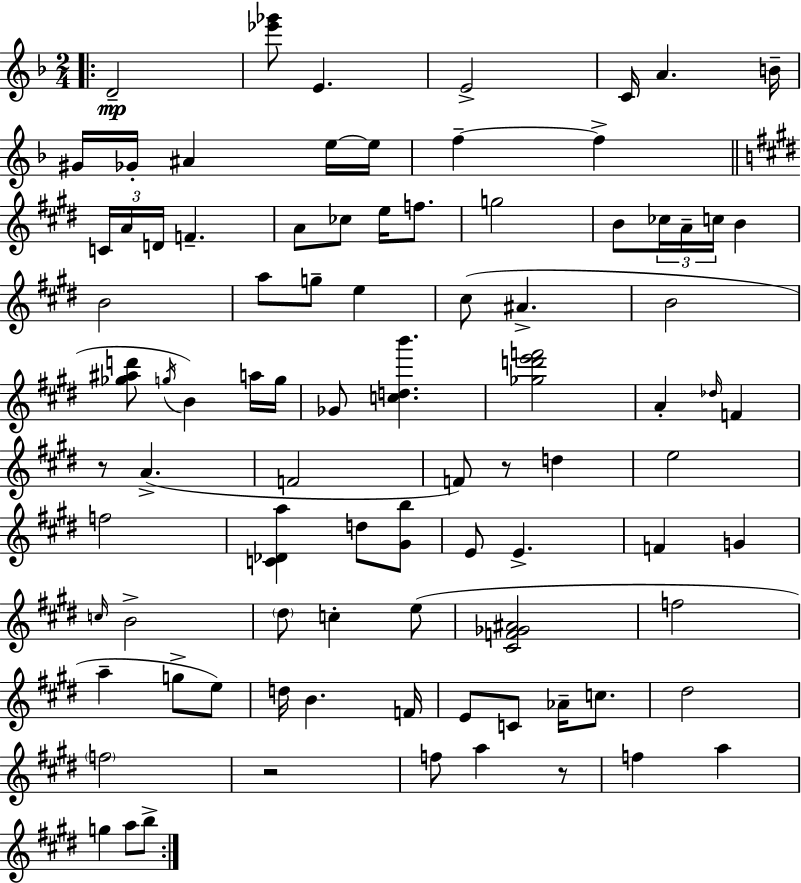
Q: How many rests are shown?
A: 4